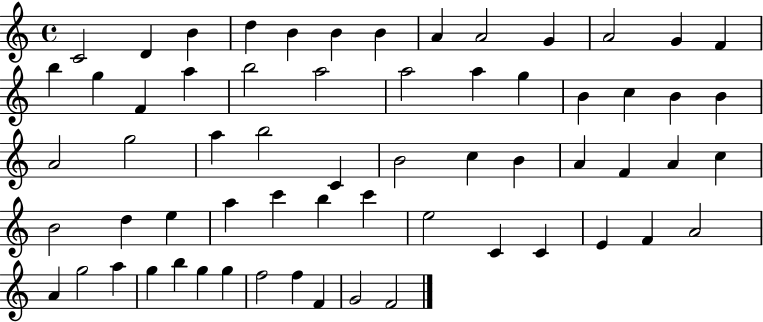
C4/h D4/q B4/q D5/q B4/q B4/q B4/q A4/q A4/h G4/q A4/h G4/q F4/q B5/q G5/q F4/q A5/q B5/h A5/h A5/h A5/q G5/q B4/q C5/q B4/q B4/q A4/h G5/h A5/q B5/h C4/q B4/h C5/q B4/q A4/q F4/q A4/q C5/q B4/h D5/q E5/q A5/q C6/q B5/q C6/q E5/h C4/q C4/q E4/q F4/q A4/h A4/q G5/h A5/q G5/q B5/q G5/q G5/q F5/h F5/q F4/q G4/h F4/h